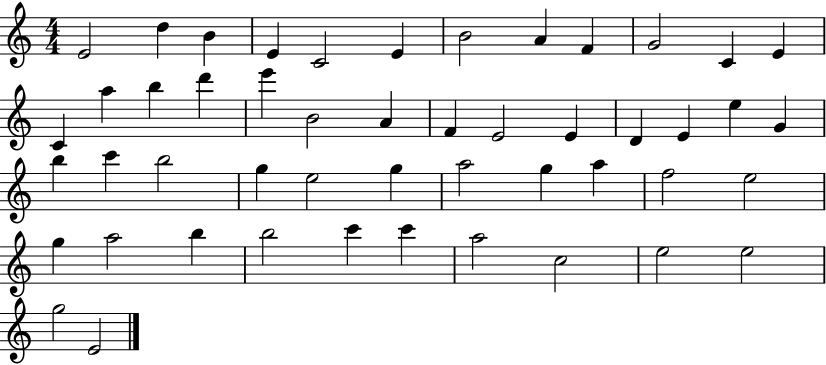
E4/h D5/q B4/q E4/q C4/h E4/q B4/h A4/q F4/q G4/h C4/q E4/q C4/q A5/q B5/q D6/q E6/q B4/h A4/q F4/q E4/h E4/q D4/q E4/q E5/q G4/q B5/q C6/q B5/h G5/q E5/h G5/q A5/h G5/q A5/q F5/h E5/h G5/q A5/h B5/q B5/h C6/q C6/q A5/h C5/h E5/h E5/h G5/h E4/h